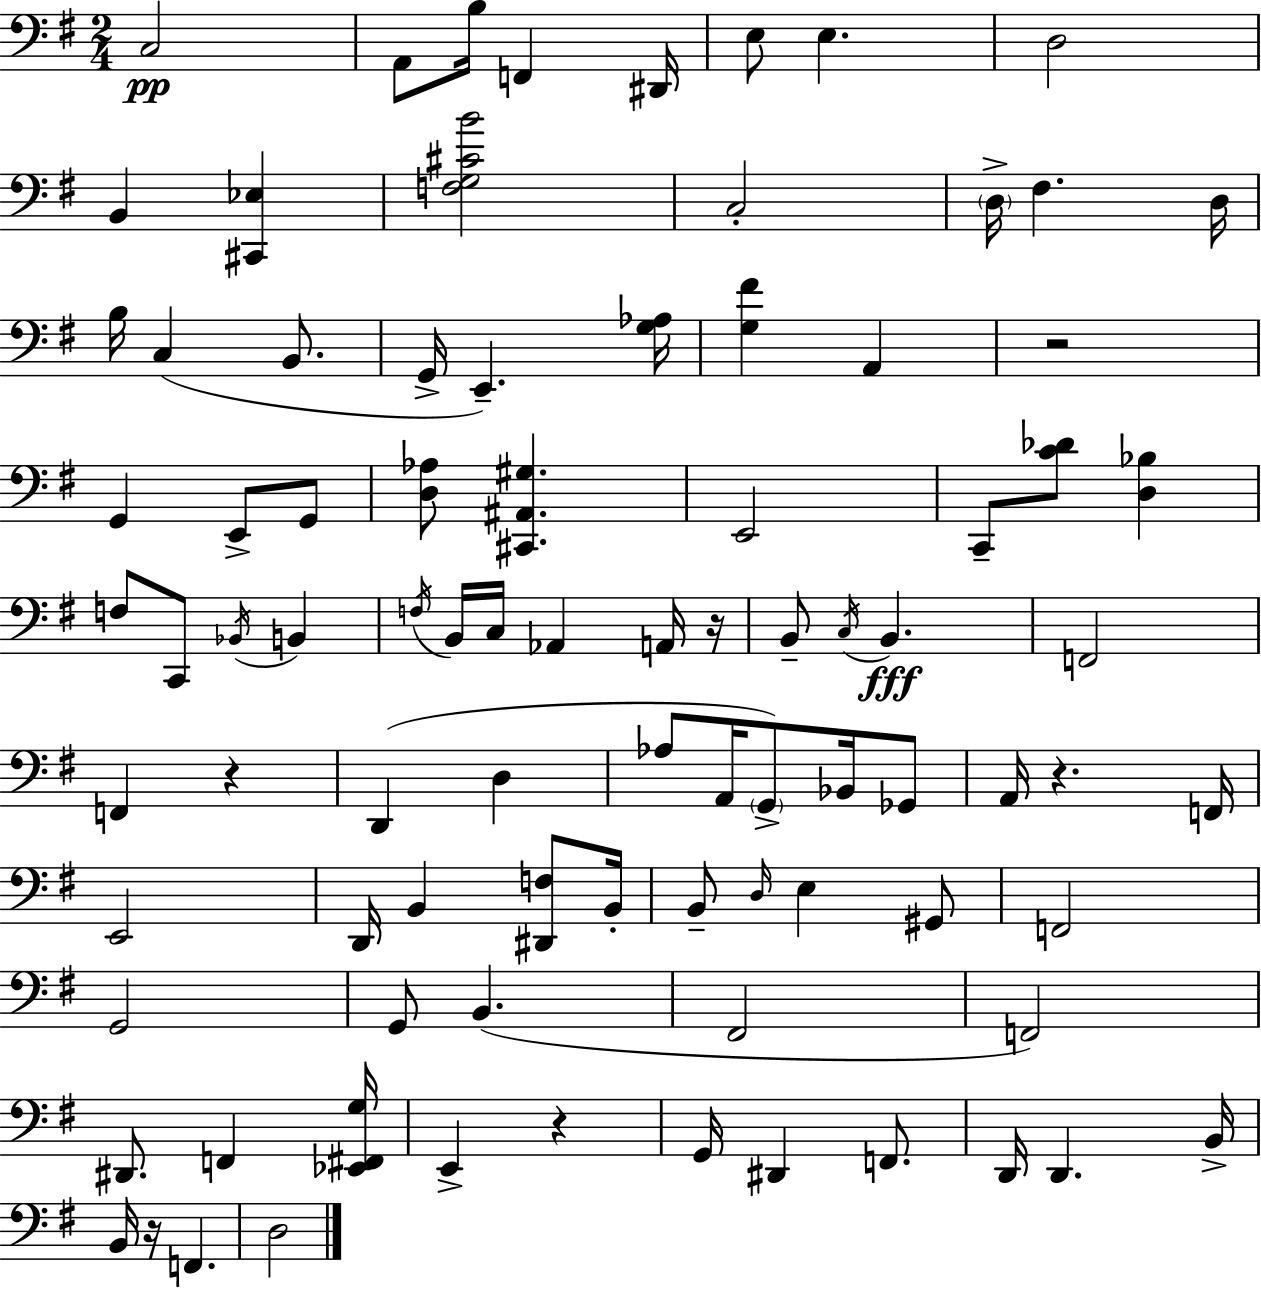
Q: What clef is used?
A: bass